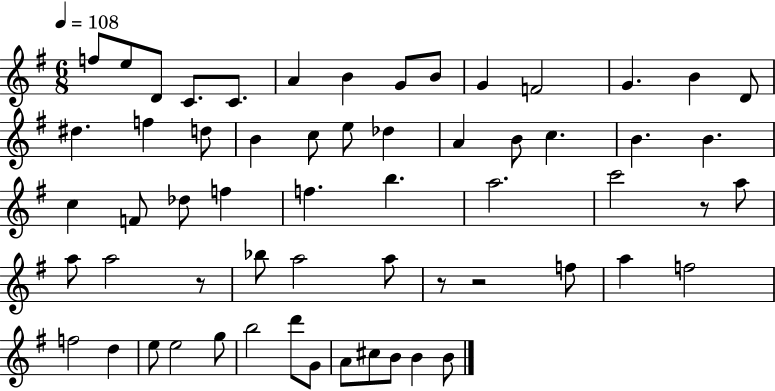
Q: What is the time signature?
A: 6/8